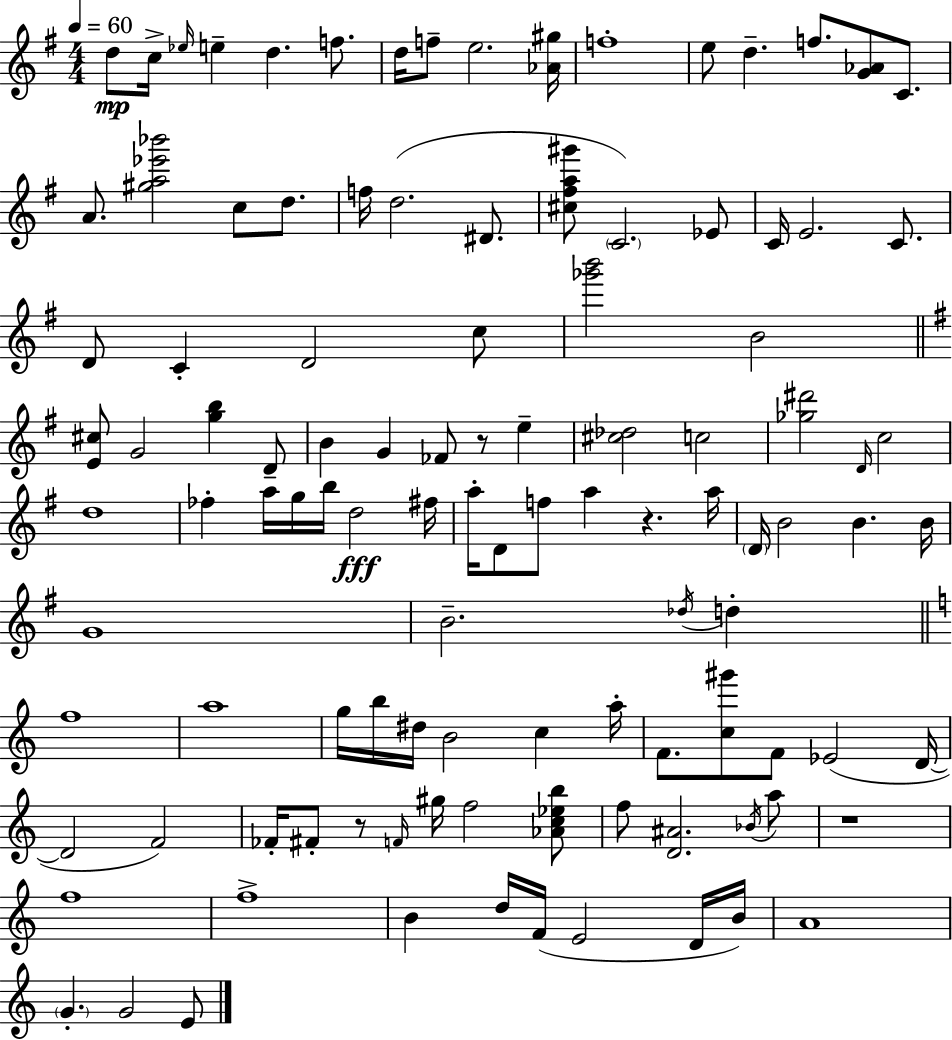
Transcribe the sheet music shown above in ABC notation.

X:1
T:
M:4/4
L:1/8
Q:1/4=60
K:Em
!mp!d !accent!c/2 {_e/2} !tenuto!=e2 d3 =f3/2 | d/2 !tenuto!=f e6 [_A^g]/2 | .=f8 | e !tenuto!d3 =f3/2 [G_A] C3/2 |
A3/2 [^ga_e'_b']4 c d3/2 | =f/2 (d6 ^D3/2 | [^cfa^g'] =C6) _E | C/2 E6 C3/2 |
D .C2 D4 c | [_g'b']4 B4 ||
K:Em
[E^c] G4 [gb]2 !tenuto!D | B2 G2 _F z !tenuto!e2 | [^c_d]4 =c4 | [_g^d']4 {=D/2} c4 |
d8 | ._f2 a/2 g/2 b/2 !fff!d4 ^f/2 | .a/2 D =f a2 z3 a/2 | D/2 B4 B3 B/2 |
G8 | !tenuto!B6 {/_d/2} .=d2 ||
K:C
f8 | a8 | g/2 b/2 ^d/2 B4 c2 .a/2 | F3/2 [c^g'] F (_E4 D/2- |
D4 F4) | ._F/2 .^F z {=F/2} ^g/2 =f4 [_Ac_eb] | f [D^A]6 {/_B/2} =a | z8 |
f8 | !accent!f8 | B2 d/2 (F/2 E4 D/2 B/2) | A8 |
.G3 G4 E |]